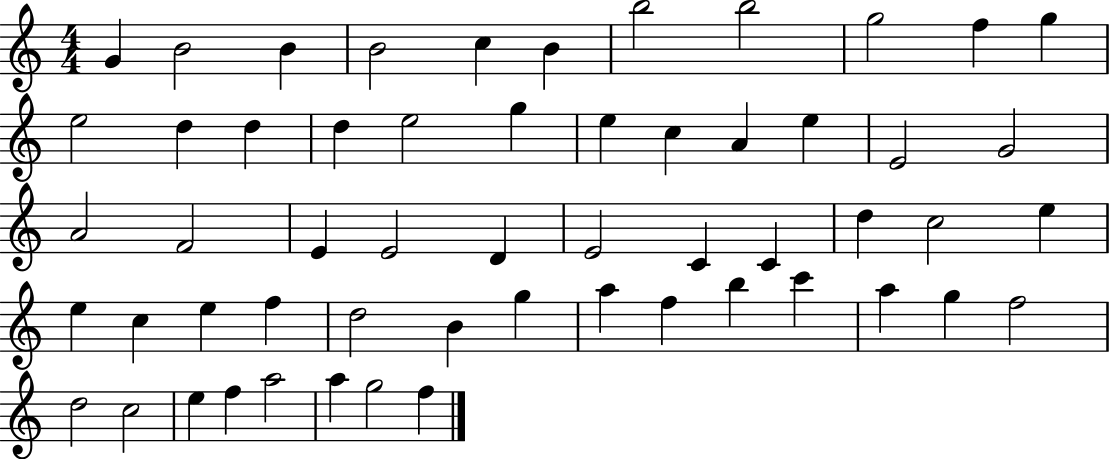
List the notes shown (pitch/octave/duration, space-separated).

G4/q B4/h B4/q B4/h C5/q B4/q B5/h B5/h G5/h F5/q G5/q E5/h D5/q D5/q D5/q E5/h G5/q E5/q C5/q A4/q E5/q E4/h G4/h A4/h F4/h E4/q E4/h D4/q E4/h C4/q C4/q D5/q C5/h E5/q E5/q C5/q E5/q F5/q D5/h B4/q G5/q A5/q F5/q B5/q C6/q A5/q G5/q F5/h D5/h C5/h E5/q F5/q A5/h A5/q G5/h F5/q